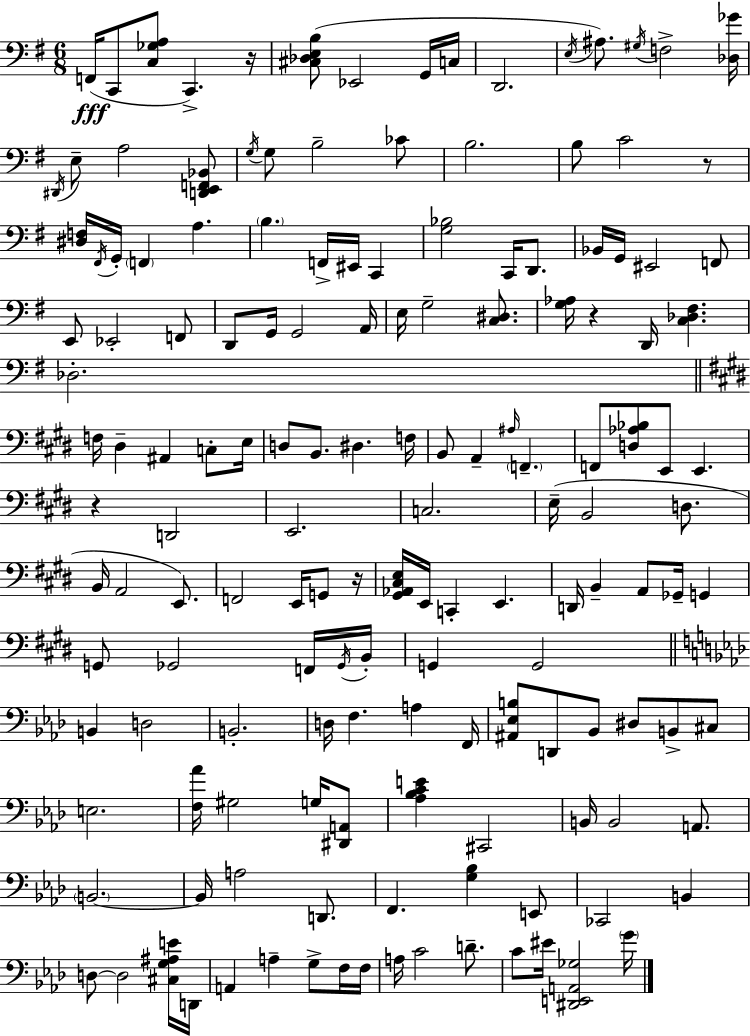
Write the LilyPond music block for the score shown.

{
  \clef bass
  \numericTimeSignature
  \time 6/8
  \key g \major
  f,16(\fff c,8 <c ges a>8 c,4.->) r16 | <cis des e b>8( ees,2 g,16 c16 | d,2. | \acciaccatura { e16 }) ais8. \acciaccatura { gis16 } f2-> <des ges'>16 | \break \acciaccatura { dis,16 } e8-- a2 <d, e, f, bes,>8 | \acciaccatura { g16 } g8 b2-- ces'8 | b2. | b8 c'2 r8 | \break <dis f>16 \acciaccatura { fis,16 } g,16-. \parenthesize f,4 a4. | \parenthesize b4. f,16-> eis,16 c,4 | <g bes>2 c,16 d,8. | bes,16 g,16 eis,2 f,8 | \break e,8 ees,2-. f,8 | d,8 g,16 g,2 a,16 | e16 g2-- <c dis>8. | <g aes>16 r4 d,16 <c des fis>4. | \break des2.-. | \bar "||" \break \key e \major f16 dis4-- ais,4 c8-. e16 | d8 b,8. dis4. f16 | b,8 a,4-- \grace { ais16 } \parenthesize f,4.-- | f,8 <d aes bes>8 e,8 e,4. | \break r4 d,2 | e,2. | c2. | e16--( b,2 d8. | \break b,16 a,2 e,8.) | f,2 e,16 g,8 r16 | <gis, aes, cis e>16 e,16 c,4-. e,4. | d,16 b,4-- a,8 ges,16-- g,4 | \break g,8 ges,2 f,16 \acciaccatura { ges,16 } b,16-. | g,4 g,2 | \bar "||" \break \key f \minor b,4 d2 | b,2.-. | d16 f4. a4 f,16 | <ais, ees b>8 d,8 bes,8 dis8 b,8-> cis8 | \break e2. | <f aes'>16 gis2 g16 <dis, a,>8 | <aes bes c' e'>4 cis,2 | b,16 b,2 a,8. | \break \parenthesize b,2.~ | b,16 a2 d,8. | f,4. <g bes>4 e,8 | ces,2 b,4 | \break d8~ d2 <cis g ais e'>16 d,16 | a,4 a4-- g8-> f16 f16 | a16 c'2 d'8.-- | c'8 eis'16 <dis, e, a, ges>2 \parenthesize g'16 | \break \bar "|."
}